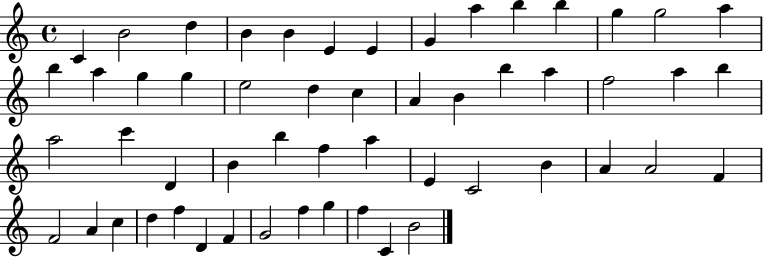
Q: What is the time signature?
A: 4/4